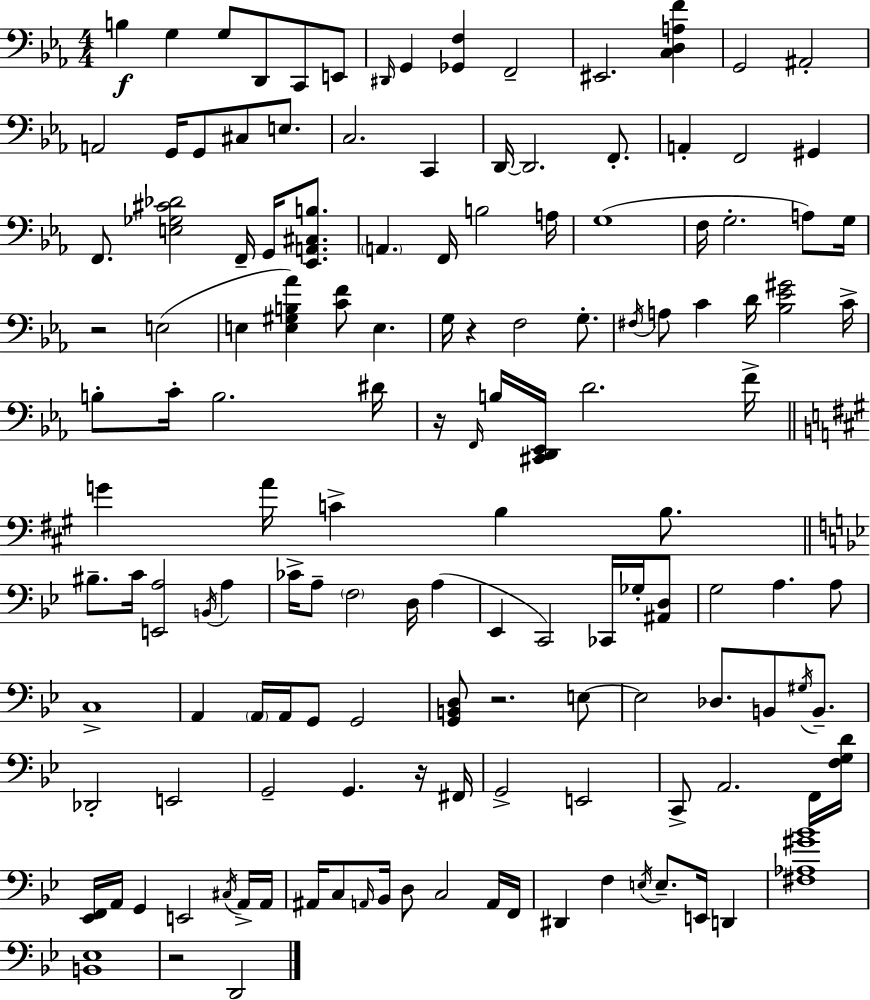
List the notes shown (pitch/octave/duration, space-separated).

B3/q G3/q G3/e D2/e C2/e E2/e {D#2/s} G2/q [Gb2,F3]/q F2/h E#2/h. [C3,D3,A3,F4]/q G2/h A#2/h A2/h G2/s G2/e C#3/e E3/e. C3/h. C2/q D2/s D2/h. F2/e. A2/q F2/h G#2/q F2/e. [E3,Gb3,C#4,Db4]/h F2/s G2/s [Eb2,A2,C#3,B3]/e. A2/q. F2/s B3/h A3/s G3/w F3/s G3/h. A3/e G3/s R/h E3/h E3/q [E3,G#3,B3,Ab4]/q [C4,F4]/e E3/q. G3/s R/q F3/h G3/e. {F#3/s} A3/e C4/q D4/s [Bb3,Eb4,G#4]/h C4/s B3/e C4/s B3/h. D#4/s R/s {F2/s} B3/s [C#2,D2,Eb2]/s D4/h. F4/s G4/q A4/s C4/q B3/q B3/e. B#3/e. C4/s [E2,A3]/h {B2/s} A3/q Cb4/s A3/e F3/h D3/s A3/q Eb2/q C2/h Cb2/s Gb3/s [A#2,D3]/e G3/h A3/q. A3/e C3/w A2/q A2/s A2/s G2/e G2/h [G2,B2,D3]/e R/h. E3/e E3/h Db3/e. B2/e {G#3/s} B2/e. Db2/h E2/h G2/h G2/q. R/s F#2/s G2/h E2/h C2/e A2/h. F2/s [F3,G3,D4]/s [Eb2,F2]/s A2/s G2/q E2/h {C#3/s} A2/s A2/s A#2/s C3/e {A2/s} Bb2/s D3/e C3/h A2/s F2/s D#2/q F3/q {E3/s} E3/e. E2/s D2/q [F#3,Ab3,G#4,Bb4]/w [B2,Eb3]/w R/h D2/h